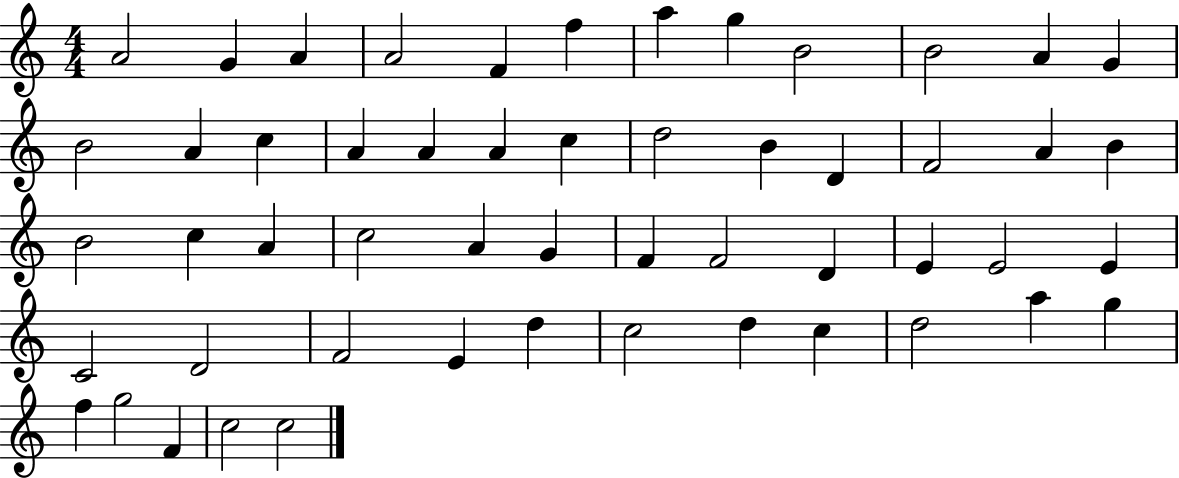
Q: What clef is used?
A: treble